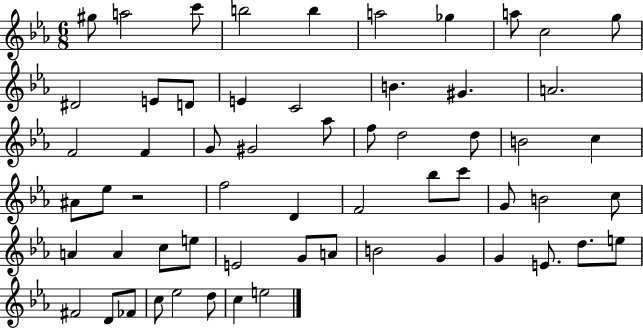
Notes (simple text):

G#5/e A5/h C6/e B5/h B5/q A5/h Gb5/q A5/e C5/h G5/e D#4/h E4/e D4/e E4/q C4/h B4/q. G#4/q. A4/h. F4/h F4/q G4/e G#4/h Ab5/e F5/e D5/h D5/e B4/h C5/q A#4/e Eb5/e R/h F5/h D4/q F4/h Bb5/e C6/e G4/e B4/h C5/e A4/q A4/q C5/e E5/e E4/h G4/e A4/e B4/h G4/q G4/q E4/e. D5/e. E5/e F#4/h D4/e Fb4/e C5/e Eb5/h D5/e C5/q E5/h